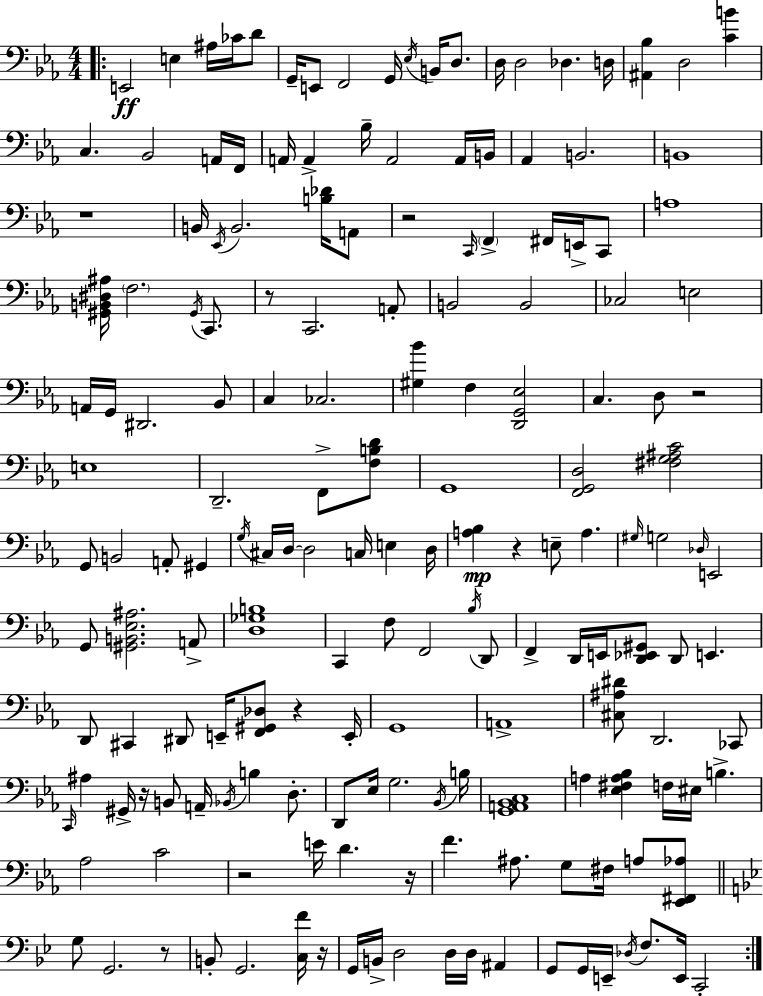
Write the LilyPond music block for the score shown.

{
  \clef bass
  \numericTimeSignature
  \time 4/4
  \key c \minor
  \repeat volta 2 { \bar ".|:" e,2\ff e4 ais16 ces'16 d'8 | g,16-- e,8 f,2 g,16 \acciaccatura { ees16 } b,16 d8. | d16 d2 des4. d16 | <ais, bes>4 d2 <c' b'>4 | \break c4. bes,2 a,16 f,16 | a,16 a,4-> bes16-- a,2 a,16 b,16 | aes,4 b,2. | b,1 | \break r1 | b,16 \acciaccatura { ees,16 } b,2. <b des'>16 a,8 | r2 \grace { c,16 } \parenthesize f,4-> fis,16 e,16-> c,8 | a1 | \break <gis, b, dis ais>16 \parenthesize f2. \acciaccatura { gis,16 } c,8. | r8 c,2. a,8-. | b,2 b,2 | ces2 e2 | \break a,16 g,16 dis,2. bes,8 | c4 ces2. | <gis bes'>4 f4 <d, g, ees>2 | c4. d8 r2 | \break e1 | d,2.-- f,8-> <f b d'>8 | g,1 | <f, g, d>2 <fis g ais c'>2 | \break g,8 b,2 a,8-. gis,4 | \acciaccatura { g16 } cis16 d16~ d2 c16 e4 d16 | <a bes>4\mp r4 e8-- a4. | \grace { gis16 } g2 \grace { des16 } e,2 | \break g,8 <gis, b, ees ais>2. a,8-> | <d ges b>1 | c,4 f8 f,2 \acciaccatura { bes16 } d,8 | f,4-> d,16 e,16 <d, ees, gis,>8 d,8 e,4. | \break d,8 cis,4 dis,8 e,16-- <f, gis, des>8 r4 e,16-. | g,1 | a,1-> | <cis ais dis'>8 d,2. ces,8 | \break \grace { c,16 } ais4 gis,16-> r16 b,8 a,16-- \acciaccatura { bes,16 } b4 d8.-. | d,8 ees16 g2. \acciaccatura { bes,16 } b16 | <g, a, bes, c>1 | a4 <ees fis a bes>4 f16 eis16 b4.-> | \break aes2 c'2 | r2 e'16 d'4. r16 | f'4. ais8. g8 fis16 a8 <ees, fis, aes>8 | \bar "||" \break \key g \minor g8 g,2. r8 | b,8-. g,2. <c f'>16 r16 | g,16 b,16-> d2 d16 d16 ais,4 | g,8 g,16 e,16-- \acciaccatura { des16 } f8. e,16 c,2-. | \break }
}